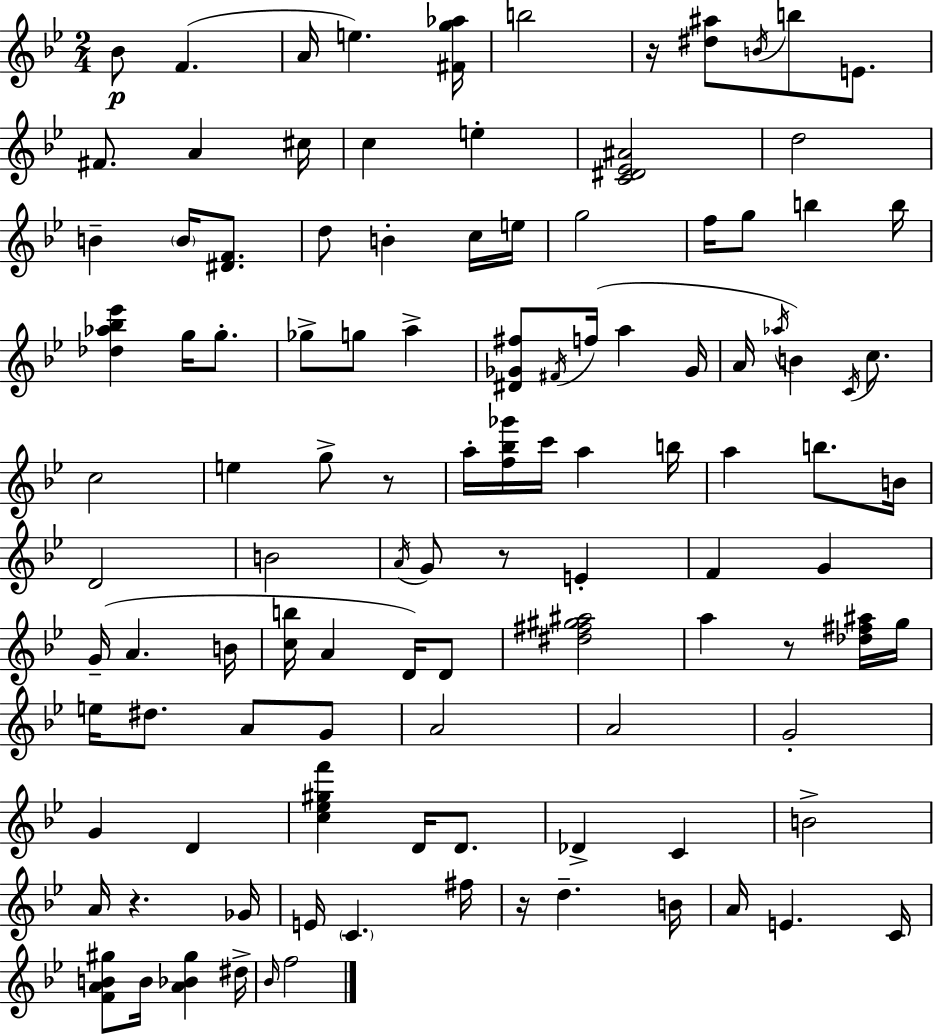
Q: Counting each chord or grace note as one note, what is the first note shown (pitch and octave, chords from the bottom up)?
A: Bb4